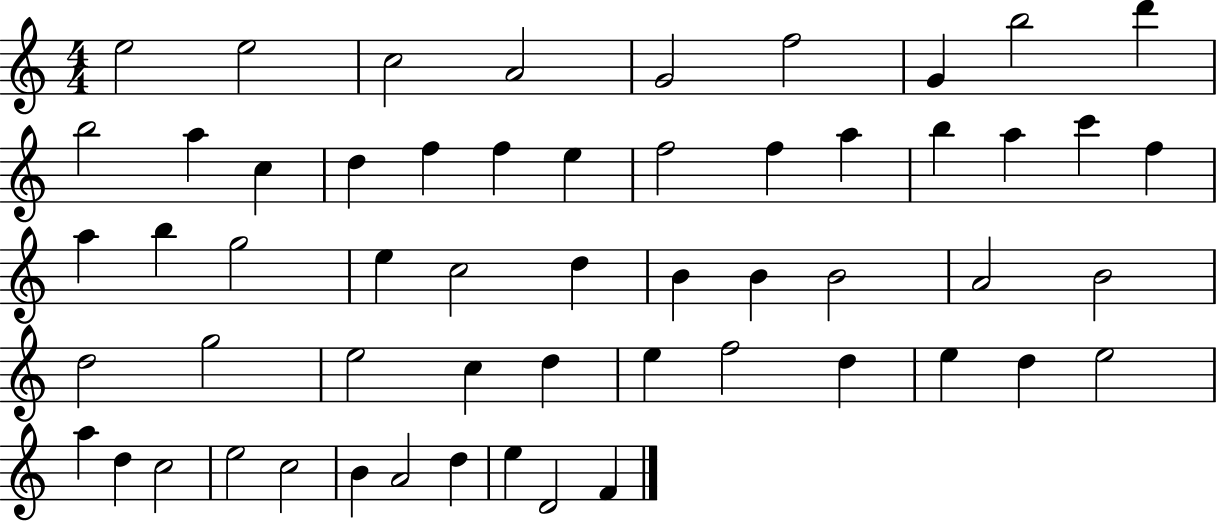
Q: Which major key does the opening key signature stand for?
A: C major